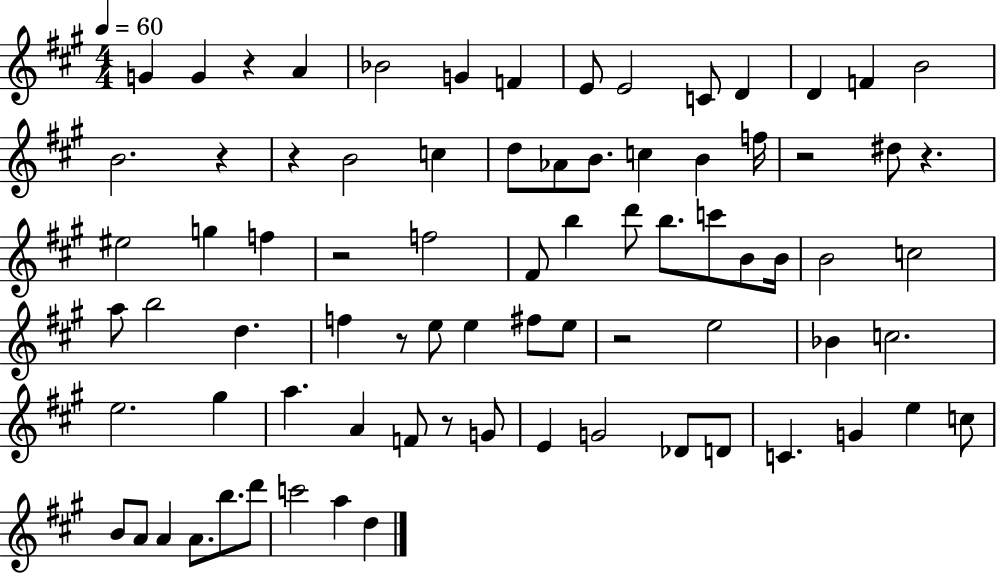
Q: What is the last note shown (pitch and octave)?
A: D5